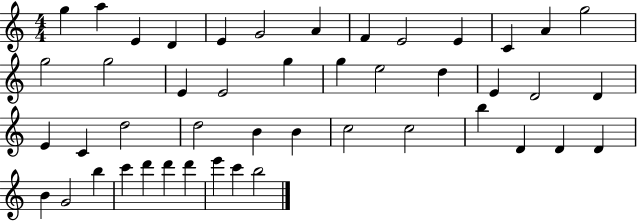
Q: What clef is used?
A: treble